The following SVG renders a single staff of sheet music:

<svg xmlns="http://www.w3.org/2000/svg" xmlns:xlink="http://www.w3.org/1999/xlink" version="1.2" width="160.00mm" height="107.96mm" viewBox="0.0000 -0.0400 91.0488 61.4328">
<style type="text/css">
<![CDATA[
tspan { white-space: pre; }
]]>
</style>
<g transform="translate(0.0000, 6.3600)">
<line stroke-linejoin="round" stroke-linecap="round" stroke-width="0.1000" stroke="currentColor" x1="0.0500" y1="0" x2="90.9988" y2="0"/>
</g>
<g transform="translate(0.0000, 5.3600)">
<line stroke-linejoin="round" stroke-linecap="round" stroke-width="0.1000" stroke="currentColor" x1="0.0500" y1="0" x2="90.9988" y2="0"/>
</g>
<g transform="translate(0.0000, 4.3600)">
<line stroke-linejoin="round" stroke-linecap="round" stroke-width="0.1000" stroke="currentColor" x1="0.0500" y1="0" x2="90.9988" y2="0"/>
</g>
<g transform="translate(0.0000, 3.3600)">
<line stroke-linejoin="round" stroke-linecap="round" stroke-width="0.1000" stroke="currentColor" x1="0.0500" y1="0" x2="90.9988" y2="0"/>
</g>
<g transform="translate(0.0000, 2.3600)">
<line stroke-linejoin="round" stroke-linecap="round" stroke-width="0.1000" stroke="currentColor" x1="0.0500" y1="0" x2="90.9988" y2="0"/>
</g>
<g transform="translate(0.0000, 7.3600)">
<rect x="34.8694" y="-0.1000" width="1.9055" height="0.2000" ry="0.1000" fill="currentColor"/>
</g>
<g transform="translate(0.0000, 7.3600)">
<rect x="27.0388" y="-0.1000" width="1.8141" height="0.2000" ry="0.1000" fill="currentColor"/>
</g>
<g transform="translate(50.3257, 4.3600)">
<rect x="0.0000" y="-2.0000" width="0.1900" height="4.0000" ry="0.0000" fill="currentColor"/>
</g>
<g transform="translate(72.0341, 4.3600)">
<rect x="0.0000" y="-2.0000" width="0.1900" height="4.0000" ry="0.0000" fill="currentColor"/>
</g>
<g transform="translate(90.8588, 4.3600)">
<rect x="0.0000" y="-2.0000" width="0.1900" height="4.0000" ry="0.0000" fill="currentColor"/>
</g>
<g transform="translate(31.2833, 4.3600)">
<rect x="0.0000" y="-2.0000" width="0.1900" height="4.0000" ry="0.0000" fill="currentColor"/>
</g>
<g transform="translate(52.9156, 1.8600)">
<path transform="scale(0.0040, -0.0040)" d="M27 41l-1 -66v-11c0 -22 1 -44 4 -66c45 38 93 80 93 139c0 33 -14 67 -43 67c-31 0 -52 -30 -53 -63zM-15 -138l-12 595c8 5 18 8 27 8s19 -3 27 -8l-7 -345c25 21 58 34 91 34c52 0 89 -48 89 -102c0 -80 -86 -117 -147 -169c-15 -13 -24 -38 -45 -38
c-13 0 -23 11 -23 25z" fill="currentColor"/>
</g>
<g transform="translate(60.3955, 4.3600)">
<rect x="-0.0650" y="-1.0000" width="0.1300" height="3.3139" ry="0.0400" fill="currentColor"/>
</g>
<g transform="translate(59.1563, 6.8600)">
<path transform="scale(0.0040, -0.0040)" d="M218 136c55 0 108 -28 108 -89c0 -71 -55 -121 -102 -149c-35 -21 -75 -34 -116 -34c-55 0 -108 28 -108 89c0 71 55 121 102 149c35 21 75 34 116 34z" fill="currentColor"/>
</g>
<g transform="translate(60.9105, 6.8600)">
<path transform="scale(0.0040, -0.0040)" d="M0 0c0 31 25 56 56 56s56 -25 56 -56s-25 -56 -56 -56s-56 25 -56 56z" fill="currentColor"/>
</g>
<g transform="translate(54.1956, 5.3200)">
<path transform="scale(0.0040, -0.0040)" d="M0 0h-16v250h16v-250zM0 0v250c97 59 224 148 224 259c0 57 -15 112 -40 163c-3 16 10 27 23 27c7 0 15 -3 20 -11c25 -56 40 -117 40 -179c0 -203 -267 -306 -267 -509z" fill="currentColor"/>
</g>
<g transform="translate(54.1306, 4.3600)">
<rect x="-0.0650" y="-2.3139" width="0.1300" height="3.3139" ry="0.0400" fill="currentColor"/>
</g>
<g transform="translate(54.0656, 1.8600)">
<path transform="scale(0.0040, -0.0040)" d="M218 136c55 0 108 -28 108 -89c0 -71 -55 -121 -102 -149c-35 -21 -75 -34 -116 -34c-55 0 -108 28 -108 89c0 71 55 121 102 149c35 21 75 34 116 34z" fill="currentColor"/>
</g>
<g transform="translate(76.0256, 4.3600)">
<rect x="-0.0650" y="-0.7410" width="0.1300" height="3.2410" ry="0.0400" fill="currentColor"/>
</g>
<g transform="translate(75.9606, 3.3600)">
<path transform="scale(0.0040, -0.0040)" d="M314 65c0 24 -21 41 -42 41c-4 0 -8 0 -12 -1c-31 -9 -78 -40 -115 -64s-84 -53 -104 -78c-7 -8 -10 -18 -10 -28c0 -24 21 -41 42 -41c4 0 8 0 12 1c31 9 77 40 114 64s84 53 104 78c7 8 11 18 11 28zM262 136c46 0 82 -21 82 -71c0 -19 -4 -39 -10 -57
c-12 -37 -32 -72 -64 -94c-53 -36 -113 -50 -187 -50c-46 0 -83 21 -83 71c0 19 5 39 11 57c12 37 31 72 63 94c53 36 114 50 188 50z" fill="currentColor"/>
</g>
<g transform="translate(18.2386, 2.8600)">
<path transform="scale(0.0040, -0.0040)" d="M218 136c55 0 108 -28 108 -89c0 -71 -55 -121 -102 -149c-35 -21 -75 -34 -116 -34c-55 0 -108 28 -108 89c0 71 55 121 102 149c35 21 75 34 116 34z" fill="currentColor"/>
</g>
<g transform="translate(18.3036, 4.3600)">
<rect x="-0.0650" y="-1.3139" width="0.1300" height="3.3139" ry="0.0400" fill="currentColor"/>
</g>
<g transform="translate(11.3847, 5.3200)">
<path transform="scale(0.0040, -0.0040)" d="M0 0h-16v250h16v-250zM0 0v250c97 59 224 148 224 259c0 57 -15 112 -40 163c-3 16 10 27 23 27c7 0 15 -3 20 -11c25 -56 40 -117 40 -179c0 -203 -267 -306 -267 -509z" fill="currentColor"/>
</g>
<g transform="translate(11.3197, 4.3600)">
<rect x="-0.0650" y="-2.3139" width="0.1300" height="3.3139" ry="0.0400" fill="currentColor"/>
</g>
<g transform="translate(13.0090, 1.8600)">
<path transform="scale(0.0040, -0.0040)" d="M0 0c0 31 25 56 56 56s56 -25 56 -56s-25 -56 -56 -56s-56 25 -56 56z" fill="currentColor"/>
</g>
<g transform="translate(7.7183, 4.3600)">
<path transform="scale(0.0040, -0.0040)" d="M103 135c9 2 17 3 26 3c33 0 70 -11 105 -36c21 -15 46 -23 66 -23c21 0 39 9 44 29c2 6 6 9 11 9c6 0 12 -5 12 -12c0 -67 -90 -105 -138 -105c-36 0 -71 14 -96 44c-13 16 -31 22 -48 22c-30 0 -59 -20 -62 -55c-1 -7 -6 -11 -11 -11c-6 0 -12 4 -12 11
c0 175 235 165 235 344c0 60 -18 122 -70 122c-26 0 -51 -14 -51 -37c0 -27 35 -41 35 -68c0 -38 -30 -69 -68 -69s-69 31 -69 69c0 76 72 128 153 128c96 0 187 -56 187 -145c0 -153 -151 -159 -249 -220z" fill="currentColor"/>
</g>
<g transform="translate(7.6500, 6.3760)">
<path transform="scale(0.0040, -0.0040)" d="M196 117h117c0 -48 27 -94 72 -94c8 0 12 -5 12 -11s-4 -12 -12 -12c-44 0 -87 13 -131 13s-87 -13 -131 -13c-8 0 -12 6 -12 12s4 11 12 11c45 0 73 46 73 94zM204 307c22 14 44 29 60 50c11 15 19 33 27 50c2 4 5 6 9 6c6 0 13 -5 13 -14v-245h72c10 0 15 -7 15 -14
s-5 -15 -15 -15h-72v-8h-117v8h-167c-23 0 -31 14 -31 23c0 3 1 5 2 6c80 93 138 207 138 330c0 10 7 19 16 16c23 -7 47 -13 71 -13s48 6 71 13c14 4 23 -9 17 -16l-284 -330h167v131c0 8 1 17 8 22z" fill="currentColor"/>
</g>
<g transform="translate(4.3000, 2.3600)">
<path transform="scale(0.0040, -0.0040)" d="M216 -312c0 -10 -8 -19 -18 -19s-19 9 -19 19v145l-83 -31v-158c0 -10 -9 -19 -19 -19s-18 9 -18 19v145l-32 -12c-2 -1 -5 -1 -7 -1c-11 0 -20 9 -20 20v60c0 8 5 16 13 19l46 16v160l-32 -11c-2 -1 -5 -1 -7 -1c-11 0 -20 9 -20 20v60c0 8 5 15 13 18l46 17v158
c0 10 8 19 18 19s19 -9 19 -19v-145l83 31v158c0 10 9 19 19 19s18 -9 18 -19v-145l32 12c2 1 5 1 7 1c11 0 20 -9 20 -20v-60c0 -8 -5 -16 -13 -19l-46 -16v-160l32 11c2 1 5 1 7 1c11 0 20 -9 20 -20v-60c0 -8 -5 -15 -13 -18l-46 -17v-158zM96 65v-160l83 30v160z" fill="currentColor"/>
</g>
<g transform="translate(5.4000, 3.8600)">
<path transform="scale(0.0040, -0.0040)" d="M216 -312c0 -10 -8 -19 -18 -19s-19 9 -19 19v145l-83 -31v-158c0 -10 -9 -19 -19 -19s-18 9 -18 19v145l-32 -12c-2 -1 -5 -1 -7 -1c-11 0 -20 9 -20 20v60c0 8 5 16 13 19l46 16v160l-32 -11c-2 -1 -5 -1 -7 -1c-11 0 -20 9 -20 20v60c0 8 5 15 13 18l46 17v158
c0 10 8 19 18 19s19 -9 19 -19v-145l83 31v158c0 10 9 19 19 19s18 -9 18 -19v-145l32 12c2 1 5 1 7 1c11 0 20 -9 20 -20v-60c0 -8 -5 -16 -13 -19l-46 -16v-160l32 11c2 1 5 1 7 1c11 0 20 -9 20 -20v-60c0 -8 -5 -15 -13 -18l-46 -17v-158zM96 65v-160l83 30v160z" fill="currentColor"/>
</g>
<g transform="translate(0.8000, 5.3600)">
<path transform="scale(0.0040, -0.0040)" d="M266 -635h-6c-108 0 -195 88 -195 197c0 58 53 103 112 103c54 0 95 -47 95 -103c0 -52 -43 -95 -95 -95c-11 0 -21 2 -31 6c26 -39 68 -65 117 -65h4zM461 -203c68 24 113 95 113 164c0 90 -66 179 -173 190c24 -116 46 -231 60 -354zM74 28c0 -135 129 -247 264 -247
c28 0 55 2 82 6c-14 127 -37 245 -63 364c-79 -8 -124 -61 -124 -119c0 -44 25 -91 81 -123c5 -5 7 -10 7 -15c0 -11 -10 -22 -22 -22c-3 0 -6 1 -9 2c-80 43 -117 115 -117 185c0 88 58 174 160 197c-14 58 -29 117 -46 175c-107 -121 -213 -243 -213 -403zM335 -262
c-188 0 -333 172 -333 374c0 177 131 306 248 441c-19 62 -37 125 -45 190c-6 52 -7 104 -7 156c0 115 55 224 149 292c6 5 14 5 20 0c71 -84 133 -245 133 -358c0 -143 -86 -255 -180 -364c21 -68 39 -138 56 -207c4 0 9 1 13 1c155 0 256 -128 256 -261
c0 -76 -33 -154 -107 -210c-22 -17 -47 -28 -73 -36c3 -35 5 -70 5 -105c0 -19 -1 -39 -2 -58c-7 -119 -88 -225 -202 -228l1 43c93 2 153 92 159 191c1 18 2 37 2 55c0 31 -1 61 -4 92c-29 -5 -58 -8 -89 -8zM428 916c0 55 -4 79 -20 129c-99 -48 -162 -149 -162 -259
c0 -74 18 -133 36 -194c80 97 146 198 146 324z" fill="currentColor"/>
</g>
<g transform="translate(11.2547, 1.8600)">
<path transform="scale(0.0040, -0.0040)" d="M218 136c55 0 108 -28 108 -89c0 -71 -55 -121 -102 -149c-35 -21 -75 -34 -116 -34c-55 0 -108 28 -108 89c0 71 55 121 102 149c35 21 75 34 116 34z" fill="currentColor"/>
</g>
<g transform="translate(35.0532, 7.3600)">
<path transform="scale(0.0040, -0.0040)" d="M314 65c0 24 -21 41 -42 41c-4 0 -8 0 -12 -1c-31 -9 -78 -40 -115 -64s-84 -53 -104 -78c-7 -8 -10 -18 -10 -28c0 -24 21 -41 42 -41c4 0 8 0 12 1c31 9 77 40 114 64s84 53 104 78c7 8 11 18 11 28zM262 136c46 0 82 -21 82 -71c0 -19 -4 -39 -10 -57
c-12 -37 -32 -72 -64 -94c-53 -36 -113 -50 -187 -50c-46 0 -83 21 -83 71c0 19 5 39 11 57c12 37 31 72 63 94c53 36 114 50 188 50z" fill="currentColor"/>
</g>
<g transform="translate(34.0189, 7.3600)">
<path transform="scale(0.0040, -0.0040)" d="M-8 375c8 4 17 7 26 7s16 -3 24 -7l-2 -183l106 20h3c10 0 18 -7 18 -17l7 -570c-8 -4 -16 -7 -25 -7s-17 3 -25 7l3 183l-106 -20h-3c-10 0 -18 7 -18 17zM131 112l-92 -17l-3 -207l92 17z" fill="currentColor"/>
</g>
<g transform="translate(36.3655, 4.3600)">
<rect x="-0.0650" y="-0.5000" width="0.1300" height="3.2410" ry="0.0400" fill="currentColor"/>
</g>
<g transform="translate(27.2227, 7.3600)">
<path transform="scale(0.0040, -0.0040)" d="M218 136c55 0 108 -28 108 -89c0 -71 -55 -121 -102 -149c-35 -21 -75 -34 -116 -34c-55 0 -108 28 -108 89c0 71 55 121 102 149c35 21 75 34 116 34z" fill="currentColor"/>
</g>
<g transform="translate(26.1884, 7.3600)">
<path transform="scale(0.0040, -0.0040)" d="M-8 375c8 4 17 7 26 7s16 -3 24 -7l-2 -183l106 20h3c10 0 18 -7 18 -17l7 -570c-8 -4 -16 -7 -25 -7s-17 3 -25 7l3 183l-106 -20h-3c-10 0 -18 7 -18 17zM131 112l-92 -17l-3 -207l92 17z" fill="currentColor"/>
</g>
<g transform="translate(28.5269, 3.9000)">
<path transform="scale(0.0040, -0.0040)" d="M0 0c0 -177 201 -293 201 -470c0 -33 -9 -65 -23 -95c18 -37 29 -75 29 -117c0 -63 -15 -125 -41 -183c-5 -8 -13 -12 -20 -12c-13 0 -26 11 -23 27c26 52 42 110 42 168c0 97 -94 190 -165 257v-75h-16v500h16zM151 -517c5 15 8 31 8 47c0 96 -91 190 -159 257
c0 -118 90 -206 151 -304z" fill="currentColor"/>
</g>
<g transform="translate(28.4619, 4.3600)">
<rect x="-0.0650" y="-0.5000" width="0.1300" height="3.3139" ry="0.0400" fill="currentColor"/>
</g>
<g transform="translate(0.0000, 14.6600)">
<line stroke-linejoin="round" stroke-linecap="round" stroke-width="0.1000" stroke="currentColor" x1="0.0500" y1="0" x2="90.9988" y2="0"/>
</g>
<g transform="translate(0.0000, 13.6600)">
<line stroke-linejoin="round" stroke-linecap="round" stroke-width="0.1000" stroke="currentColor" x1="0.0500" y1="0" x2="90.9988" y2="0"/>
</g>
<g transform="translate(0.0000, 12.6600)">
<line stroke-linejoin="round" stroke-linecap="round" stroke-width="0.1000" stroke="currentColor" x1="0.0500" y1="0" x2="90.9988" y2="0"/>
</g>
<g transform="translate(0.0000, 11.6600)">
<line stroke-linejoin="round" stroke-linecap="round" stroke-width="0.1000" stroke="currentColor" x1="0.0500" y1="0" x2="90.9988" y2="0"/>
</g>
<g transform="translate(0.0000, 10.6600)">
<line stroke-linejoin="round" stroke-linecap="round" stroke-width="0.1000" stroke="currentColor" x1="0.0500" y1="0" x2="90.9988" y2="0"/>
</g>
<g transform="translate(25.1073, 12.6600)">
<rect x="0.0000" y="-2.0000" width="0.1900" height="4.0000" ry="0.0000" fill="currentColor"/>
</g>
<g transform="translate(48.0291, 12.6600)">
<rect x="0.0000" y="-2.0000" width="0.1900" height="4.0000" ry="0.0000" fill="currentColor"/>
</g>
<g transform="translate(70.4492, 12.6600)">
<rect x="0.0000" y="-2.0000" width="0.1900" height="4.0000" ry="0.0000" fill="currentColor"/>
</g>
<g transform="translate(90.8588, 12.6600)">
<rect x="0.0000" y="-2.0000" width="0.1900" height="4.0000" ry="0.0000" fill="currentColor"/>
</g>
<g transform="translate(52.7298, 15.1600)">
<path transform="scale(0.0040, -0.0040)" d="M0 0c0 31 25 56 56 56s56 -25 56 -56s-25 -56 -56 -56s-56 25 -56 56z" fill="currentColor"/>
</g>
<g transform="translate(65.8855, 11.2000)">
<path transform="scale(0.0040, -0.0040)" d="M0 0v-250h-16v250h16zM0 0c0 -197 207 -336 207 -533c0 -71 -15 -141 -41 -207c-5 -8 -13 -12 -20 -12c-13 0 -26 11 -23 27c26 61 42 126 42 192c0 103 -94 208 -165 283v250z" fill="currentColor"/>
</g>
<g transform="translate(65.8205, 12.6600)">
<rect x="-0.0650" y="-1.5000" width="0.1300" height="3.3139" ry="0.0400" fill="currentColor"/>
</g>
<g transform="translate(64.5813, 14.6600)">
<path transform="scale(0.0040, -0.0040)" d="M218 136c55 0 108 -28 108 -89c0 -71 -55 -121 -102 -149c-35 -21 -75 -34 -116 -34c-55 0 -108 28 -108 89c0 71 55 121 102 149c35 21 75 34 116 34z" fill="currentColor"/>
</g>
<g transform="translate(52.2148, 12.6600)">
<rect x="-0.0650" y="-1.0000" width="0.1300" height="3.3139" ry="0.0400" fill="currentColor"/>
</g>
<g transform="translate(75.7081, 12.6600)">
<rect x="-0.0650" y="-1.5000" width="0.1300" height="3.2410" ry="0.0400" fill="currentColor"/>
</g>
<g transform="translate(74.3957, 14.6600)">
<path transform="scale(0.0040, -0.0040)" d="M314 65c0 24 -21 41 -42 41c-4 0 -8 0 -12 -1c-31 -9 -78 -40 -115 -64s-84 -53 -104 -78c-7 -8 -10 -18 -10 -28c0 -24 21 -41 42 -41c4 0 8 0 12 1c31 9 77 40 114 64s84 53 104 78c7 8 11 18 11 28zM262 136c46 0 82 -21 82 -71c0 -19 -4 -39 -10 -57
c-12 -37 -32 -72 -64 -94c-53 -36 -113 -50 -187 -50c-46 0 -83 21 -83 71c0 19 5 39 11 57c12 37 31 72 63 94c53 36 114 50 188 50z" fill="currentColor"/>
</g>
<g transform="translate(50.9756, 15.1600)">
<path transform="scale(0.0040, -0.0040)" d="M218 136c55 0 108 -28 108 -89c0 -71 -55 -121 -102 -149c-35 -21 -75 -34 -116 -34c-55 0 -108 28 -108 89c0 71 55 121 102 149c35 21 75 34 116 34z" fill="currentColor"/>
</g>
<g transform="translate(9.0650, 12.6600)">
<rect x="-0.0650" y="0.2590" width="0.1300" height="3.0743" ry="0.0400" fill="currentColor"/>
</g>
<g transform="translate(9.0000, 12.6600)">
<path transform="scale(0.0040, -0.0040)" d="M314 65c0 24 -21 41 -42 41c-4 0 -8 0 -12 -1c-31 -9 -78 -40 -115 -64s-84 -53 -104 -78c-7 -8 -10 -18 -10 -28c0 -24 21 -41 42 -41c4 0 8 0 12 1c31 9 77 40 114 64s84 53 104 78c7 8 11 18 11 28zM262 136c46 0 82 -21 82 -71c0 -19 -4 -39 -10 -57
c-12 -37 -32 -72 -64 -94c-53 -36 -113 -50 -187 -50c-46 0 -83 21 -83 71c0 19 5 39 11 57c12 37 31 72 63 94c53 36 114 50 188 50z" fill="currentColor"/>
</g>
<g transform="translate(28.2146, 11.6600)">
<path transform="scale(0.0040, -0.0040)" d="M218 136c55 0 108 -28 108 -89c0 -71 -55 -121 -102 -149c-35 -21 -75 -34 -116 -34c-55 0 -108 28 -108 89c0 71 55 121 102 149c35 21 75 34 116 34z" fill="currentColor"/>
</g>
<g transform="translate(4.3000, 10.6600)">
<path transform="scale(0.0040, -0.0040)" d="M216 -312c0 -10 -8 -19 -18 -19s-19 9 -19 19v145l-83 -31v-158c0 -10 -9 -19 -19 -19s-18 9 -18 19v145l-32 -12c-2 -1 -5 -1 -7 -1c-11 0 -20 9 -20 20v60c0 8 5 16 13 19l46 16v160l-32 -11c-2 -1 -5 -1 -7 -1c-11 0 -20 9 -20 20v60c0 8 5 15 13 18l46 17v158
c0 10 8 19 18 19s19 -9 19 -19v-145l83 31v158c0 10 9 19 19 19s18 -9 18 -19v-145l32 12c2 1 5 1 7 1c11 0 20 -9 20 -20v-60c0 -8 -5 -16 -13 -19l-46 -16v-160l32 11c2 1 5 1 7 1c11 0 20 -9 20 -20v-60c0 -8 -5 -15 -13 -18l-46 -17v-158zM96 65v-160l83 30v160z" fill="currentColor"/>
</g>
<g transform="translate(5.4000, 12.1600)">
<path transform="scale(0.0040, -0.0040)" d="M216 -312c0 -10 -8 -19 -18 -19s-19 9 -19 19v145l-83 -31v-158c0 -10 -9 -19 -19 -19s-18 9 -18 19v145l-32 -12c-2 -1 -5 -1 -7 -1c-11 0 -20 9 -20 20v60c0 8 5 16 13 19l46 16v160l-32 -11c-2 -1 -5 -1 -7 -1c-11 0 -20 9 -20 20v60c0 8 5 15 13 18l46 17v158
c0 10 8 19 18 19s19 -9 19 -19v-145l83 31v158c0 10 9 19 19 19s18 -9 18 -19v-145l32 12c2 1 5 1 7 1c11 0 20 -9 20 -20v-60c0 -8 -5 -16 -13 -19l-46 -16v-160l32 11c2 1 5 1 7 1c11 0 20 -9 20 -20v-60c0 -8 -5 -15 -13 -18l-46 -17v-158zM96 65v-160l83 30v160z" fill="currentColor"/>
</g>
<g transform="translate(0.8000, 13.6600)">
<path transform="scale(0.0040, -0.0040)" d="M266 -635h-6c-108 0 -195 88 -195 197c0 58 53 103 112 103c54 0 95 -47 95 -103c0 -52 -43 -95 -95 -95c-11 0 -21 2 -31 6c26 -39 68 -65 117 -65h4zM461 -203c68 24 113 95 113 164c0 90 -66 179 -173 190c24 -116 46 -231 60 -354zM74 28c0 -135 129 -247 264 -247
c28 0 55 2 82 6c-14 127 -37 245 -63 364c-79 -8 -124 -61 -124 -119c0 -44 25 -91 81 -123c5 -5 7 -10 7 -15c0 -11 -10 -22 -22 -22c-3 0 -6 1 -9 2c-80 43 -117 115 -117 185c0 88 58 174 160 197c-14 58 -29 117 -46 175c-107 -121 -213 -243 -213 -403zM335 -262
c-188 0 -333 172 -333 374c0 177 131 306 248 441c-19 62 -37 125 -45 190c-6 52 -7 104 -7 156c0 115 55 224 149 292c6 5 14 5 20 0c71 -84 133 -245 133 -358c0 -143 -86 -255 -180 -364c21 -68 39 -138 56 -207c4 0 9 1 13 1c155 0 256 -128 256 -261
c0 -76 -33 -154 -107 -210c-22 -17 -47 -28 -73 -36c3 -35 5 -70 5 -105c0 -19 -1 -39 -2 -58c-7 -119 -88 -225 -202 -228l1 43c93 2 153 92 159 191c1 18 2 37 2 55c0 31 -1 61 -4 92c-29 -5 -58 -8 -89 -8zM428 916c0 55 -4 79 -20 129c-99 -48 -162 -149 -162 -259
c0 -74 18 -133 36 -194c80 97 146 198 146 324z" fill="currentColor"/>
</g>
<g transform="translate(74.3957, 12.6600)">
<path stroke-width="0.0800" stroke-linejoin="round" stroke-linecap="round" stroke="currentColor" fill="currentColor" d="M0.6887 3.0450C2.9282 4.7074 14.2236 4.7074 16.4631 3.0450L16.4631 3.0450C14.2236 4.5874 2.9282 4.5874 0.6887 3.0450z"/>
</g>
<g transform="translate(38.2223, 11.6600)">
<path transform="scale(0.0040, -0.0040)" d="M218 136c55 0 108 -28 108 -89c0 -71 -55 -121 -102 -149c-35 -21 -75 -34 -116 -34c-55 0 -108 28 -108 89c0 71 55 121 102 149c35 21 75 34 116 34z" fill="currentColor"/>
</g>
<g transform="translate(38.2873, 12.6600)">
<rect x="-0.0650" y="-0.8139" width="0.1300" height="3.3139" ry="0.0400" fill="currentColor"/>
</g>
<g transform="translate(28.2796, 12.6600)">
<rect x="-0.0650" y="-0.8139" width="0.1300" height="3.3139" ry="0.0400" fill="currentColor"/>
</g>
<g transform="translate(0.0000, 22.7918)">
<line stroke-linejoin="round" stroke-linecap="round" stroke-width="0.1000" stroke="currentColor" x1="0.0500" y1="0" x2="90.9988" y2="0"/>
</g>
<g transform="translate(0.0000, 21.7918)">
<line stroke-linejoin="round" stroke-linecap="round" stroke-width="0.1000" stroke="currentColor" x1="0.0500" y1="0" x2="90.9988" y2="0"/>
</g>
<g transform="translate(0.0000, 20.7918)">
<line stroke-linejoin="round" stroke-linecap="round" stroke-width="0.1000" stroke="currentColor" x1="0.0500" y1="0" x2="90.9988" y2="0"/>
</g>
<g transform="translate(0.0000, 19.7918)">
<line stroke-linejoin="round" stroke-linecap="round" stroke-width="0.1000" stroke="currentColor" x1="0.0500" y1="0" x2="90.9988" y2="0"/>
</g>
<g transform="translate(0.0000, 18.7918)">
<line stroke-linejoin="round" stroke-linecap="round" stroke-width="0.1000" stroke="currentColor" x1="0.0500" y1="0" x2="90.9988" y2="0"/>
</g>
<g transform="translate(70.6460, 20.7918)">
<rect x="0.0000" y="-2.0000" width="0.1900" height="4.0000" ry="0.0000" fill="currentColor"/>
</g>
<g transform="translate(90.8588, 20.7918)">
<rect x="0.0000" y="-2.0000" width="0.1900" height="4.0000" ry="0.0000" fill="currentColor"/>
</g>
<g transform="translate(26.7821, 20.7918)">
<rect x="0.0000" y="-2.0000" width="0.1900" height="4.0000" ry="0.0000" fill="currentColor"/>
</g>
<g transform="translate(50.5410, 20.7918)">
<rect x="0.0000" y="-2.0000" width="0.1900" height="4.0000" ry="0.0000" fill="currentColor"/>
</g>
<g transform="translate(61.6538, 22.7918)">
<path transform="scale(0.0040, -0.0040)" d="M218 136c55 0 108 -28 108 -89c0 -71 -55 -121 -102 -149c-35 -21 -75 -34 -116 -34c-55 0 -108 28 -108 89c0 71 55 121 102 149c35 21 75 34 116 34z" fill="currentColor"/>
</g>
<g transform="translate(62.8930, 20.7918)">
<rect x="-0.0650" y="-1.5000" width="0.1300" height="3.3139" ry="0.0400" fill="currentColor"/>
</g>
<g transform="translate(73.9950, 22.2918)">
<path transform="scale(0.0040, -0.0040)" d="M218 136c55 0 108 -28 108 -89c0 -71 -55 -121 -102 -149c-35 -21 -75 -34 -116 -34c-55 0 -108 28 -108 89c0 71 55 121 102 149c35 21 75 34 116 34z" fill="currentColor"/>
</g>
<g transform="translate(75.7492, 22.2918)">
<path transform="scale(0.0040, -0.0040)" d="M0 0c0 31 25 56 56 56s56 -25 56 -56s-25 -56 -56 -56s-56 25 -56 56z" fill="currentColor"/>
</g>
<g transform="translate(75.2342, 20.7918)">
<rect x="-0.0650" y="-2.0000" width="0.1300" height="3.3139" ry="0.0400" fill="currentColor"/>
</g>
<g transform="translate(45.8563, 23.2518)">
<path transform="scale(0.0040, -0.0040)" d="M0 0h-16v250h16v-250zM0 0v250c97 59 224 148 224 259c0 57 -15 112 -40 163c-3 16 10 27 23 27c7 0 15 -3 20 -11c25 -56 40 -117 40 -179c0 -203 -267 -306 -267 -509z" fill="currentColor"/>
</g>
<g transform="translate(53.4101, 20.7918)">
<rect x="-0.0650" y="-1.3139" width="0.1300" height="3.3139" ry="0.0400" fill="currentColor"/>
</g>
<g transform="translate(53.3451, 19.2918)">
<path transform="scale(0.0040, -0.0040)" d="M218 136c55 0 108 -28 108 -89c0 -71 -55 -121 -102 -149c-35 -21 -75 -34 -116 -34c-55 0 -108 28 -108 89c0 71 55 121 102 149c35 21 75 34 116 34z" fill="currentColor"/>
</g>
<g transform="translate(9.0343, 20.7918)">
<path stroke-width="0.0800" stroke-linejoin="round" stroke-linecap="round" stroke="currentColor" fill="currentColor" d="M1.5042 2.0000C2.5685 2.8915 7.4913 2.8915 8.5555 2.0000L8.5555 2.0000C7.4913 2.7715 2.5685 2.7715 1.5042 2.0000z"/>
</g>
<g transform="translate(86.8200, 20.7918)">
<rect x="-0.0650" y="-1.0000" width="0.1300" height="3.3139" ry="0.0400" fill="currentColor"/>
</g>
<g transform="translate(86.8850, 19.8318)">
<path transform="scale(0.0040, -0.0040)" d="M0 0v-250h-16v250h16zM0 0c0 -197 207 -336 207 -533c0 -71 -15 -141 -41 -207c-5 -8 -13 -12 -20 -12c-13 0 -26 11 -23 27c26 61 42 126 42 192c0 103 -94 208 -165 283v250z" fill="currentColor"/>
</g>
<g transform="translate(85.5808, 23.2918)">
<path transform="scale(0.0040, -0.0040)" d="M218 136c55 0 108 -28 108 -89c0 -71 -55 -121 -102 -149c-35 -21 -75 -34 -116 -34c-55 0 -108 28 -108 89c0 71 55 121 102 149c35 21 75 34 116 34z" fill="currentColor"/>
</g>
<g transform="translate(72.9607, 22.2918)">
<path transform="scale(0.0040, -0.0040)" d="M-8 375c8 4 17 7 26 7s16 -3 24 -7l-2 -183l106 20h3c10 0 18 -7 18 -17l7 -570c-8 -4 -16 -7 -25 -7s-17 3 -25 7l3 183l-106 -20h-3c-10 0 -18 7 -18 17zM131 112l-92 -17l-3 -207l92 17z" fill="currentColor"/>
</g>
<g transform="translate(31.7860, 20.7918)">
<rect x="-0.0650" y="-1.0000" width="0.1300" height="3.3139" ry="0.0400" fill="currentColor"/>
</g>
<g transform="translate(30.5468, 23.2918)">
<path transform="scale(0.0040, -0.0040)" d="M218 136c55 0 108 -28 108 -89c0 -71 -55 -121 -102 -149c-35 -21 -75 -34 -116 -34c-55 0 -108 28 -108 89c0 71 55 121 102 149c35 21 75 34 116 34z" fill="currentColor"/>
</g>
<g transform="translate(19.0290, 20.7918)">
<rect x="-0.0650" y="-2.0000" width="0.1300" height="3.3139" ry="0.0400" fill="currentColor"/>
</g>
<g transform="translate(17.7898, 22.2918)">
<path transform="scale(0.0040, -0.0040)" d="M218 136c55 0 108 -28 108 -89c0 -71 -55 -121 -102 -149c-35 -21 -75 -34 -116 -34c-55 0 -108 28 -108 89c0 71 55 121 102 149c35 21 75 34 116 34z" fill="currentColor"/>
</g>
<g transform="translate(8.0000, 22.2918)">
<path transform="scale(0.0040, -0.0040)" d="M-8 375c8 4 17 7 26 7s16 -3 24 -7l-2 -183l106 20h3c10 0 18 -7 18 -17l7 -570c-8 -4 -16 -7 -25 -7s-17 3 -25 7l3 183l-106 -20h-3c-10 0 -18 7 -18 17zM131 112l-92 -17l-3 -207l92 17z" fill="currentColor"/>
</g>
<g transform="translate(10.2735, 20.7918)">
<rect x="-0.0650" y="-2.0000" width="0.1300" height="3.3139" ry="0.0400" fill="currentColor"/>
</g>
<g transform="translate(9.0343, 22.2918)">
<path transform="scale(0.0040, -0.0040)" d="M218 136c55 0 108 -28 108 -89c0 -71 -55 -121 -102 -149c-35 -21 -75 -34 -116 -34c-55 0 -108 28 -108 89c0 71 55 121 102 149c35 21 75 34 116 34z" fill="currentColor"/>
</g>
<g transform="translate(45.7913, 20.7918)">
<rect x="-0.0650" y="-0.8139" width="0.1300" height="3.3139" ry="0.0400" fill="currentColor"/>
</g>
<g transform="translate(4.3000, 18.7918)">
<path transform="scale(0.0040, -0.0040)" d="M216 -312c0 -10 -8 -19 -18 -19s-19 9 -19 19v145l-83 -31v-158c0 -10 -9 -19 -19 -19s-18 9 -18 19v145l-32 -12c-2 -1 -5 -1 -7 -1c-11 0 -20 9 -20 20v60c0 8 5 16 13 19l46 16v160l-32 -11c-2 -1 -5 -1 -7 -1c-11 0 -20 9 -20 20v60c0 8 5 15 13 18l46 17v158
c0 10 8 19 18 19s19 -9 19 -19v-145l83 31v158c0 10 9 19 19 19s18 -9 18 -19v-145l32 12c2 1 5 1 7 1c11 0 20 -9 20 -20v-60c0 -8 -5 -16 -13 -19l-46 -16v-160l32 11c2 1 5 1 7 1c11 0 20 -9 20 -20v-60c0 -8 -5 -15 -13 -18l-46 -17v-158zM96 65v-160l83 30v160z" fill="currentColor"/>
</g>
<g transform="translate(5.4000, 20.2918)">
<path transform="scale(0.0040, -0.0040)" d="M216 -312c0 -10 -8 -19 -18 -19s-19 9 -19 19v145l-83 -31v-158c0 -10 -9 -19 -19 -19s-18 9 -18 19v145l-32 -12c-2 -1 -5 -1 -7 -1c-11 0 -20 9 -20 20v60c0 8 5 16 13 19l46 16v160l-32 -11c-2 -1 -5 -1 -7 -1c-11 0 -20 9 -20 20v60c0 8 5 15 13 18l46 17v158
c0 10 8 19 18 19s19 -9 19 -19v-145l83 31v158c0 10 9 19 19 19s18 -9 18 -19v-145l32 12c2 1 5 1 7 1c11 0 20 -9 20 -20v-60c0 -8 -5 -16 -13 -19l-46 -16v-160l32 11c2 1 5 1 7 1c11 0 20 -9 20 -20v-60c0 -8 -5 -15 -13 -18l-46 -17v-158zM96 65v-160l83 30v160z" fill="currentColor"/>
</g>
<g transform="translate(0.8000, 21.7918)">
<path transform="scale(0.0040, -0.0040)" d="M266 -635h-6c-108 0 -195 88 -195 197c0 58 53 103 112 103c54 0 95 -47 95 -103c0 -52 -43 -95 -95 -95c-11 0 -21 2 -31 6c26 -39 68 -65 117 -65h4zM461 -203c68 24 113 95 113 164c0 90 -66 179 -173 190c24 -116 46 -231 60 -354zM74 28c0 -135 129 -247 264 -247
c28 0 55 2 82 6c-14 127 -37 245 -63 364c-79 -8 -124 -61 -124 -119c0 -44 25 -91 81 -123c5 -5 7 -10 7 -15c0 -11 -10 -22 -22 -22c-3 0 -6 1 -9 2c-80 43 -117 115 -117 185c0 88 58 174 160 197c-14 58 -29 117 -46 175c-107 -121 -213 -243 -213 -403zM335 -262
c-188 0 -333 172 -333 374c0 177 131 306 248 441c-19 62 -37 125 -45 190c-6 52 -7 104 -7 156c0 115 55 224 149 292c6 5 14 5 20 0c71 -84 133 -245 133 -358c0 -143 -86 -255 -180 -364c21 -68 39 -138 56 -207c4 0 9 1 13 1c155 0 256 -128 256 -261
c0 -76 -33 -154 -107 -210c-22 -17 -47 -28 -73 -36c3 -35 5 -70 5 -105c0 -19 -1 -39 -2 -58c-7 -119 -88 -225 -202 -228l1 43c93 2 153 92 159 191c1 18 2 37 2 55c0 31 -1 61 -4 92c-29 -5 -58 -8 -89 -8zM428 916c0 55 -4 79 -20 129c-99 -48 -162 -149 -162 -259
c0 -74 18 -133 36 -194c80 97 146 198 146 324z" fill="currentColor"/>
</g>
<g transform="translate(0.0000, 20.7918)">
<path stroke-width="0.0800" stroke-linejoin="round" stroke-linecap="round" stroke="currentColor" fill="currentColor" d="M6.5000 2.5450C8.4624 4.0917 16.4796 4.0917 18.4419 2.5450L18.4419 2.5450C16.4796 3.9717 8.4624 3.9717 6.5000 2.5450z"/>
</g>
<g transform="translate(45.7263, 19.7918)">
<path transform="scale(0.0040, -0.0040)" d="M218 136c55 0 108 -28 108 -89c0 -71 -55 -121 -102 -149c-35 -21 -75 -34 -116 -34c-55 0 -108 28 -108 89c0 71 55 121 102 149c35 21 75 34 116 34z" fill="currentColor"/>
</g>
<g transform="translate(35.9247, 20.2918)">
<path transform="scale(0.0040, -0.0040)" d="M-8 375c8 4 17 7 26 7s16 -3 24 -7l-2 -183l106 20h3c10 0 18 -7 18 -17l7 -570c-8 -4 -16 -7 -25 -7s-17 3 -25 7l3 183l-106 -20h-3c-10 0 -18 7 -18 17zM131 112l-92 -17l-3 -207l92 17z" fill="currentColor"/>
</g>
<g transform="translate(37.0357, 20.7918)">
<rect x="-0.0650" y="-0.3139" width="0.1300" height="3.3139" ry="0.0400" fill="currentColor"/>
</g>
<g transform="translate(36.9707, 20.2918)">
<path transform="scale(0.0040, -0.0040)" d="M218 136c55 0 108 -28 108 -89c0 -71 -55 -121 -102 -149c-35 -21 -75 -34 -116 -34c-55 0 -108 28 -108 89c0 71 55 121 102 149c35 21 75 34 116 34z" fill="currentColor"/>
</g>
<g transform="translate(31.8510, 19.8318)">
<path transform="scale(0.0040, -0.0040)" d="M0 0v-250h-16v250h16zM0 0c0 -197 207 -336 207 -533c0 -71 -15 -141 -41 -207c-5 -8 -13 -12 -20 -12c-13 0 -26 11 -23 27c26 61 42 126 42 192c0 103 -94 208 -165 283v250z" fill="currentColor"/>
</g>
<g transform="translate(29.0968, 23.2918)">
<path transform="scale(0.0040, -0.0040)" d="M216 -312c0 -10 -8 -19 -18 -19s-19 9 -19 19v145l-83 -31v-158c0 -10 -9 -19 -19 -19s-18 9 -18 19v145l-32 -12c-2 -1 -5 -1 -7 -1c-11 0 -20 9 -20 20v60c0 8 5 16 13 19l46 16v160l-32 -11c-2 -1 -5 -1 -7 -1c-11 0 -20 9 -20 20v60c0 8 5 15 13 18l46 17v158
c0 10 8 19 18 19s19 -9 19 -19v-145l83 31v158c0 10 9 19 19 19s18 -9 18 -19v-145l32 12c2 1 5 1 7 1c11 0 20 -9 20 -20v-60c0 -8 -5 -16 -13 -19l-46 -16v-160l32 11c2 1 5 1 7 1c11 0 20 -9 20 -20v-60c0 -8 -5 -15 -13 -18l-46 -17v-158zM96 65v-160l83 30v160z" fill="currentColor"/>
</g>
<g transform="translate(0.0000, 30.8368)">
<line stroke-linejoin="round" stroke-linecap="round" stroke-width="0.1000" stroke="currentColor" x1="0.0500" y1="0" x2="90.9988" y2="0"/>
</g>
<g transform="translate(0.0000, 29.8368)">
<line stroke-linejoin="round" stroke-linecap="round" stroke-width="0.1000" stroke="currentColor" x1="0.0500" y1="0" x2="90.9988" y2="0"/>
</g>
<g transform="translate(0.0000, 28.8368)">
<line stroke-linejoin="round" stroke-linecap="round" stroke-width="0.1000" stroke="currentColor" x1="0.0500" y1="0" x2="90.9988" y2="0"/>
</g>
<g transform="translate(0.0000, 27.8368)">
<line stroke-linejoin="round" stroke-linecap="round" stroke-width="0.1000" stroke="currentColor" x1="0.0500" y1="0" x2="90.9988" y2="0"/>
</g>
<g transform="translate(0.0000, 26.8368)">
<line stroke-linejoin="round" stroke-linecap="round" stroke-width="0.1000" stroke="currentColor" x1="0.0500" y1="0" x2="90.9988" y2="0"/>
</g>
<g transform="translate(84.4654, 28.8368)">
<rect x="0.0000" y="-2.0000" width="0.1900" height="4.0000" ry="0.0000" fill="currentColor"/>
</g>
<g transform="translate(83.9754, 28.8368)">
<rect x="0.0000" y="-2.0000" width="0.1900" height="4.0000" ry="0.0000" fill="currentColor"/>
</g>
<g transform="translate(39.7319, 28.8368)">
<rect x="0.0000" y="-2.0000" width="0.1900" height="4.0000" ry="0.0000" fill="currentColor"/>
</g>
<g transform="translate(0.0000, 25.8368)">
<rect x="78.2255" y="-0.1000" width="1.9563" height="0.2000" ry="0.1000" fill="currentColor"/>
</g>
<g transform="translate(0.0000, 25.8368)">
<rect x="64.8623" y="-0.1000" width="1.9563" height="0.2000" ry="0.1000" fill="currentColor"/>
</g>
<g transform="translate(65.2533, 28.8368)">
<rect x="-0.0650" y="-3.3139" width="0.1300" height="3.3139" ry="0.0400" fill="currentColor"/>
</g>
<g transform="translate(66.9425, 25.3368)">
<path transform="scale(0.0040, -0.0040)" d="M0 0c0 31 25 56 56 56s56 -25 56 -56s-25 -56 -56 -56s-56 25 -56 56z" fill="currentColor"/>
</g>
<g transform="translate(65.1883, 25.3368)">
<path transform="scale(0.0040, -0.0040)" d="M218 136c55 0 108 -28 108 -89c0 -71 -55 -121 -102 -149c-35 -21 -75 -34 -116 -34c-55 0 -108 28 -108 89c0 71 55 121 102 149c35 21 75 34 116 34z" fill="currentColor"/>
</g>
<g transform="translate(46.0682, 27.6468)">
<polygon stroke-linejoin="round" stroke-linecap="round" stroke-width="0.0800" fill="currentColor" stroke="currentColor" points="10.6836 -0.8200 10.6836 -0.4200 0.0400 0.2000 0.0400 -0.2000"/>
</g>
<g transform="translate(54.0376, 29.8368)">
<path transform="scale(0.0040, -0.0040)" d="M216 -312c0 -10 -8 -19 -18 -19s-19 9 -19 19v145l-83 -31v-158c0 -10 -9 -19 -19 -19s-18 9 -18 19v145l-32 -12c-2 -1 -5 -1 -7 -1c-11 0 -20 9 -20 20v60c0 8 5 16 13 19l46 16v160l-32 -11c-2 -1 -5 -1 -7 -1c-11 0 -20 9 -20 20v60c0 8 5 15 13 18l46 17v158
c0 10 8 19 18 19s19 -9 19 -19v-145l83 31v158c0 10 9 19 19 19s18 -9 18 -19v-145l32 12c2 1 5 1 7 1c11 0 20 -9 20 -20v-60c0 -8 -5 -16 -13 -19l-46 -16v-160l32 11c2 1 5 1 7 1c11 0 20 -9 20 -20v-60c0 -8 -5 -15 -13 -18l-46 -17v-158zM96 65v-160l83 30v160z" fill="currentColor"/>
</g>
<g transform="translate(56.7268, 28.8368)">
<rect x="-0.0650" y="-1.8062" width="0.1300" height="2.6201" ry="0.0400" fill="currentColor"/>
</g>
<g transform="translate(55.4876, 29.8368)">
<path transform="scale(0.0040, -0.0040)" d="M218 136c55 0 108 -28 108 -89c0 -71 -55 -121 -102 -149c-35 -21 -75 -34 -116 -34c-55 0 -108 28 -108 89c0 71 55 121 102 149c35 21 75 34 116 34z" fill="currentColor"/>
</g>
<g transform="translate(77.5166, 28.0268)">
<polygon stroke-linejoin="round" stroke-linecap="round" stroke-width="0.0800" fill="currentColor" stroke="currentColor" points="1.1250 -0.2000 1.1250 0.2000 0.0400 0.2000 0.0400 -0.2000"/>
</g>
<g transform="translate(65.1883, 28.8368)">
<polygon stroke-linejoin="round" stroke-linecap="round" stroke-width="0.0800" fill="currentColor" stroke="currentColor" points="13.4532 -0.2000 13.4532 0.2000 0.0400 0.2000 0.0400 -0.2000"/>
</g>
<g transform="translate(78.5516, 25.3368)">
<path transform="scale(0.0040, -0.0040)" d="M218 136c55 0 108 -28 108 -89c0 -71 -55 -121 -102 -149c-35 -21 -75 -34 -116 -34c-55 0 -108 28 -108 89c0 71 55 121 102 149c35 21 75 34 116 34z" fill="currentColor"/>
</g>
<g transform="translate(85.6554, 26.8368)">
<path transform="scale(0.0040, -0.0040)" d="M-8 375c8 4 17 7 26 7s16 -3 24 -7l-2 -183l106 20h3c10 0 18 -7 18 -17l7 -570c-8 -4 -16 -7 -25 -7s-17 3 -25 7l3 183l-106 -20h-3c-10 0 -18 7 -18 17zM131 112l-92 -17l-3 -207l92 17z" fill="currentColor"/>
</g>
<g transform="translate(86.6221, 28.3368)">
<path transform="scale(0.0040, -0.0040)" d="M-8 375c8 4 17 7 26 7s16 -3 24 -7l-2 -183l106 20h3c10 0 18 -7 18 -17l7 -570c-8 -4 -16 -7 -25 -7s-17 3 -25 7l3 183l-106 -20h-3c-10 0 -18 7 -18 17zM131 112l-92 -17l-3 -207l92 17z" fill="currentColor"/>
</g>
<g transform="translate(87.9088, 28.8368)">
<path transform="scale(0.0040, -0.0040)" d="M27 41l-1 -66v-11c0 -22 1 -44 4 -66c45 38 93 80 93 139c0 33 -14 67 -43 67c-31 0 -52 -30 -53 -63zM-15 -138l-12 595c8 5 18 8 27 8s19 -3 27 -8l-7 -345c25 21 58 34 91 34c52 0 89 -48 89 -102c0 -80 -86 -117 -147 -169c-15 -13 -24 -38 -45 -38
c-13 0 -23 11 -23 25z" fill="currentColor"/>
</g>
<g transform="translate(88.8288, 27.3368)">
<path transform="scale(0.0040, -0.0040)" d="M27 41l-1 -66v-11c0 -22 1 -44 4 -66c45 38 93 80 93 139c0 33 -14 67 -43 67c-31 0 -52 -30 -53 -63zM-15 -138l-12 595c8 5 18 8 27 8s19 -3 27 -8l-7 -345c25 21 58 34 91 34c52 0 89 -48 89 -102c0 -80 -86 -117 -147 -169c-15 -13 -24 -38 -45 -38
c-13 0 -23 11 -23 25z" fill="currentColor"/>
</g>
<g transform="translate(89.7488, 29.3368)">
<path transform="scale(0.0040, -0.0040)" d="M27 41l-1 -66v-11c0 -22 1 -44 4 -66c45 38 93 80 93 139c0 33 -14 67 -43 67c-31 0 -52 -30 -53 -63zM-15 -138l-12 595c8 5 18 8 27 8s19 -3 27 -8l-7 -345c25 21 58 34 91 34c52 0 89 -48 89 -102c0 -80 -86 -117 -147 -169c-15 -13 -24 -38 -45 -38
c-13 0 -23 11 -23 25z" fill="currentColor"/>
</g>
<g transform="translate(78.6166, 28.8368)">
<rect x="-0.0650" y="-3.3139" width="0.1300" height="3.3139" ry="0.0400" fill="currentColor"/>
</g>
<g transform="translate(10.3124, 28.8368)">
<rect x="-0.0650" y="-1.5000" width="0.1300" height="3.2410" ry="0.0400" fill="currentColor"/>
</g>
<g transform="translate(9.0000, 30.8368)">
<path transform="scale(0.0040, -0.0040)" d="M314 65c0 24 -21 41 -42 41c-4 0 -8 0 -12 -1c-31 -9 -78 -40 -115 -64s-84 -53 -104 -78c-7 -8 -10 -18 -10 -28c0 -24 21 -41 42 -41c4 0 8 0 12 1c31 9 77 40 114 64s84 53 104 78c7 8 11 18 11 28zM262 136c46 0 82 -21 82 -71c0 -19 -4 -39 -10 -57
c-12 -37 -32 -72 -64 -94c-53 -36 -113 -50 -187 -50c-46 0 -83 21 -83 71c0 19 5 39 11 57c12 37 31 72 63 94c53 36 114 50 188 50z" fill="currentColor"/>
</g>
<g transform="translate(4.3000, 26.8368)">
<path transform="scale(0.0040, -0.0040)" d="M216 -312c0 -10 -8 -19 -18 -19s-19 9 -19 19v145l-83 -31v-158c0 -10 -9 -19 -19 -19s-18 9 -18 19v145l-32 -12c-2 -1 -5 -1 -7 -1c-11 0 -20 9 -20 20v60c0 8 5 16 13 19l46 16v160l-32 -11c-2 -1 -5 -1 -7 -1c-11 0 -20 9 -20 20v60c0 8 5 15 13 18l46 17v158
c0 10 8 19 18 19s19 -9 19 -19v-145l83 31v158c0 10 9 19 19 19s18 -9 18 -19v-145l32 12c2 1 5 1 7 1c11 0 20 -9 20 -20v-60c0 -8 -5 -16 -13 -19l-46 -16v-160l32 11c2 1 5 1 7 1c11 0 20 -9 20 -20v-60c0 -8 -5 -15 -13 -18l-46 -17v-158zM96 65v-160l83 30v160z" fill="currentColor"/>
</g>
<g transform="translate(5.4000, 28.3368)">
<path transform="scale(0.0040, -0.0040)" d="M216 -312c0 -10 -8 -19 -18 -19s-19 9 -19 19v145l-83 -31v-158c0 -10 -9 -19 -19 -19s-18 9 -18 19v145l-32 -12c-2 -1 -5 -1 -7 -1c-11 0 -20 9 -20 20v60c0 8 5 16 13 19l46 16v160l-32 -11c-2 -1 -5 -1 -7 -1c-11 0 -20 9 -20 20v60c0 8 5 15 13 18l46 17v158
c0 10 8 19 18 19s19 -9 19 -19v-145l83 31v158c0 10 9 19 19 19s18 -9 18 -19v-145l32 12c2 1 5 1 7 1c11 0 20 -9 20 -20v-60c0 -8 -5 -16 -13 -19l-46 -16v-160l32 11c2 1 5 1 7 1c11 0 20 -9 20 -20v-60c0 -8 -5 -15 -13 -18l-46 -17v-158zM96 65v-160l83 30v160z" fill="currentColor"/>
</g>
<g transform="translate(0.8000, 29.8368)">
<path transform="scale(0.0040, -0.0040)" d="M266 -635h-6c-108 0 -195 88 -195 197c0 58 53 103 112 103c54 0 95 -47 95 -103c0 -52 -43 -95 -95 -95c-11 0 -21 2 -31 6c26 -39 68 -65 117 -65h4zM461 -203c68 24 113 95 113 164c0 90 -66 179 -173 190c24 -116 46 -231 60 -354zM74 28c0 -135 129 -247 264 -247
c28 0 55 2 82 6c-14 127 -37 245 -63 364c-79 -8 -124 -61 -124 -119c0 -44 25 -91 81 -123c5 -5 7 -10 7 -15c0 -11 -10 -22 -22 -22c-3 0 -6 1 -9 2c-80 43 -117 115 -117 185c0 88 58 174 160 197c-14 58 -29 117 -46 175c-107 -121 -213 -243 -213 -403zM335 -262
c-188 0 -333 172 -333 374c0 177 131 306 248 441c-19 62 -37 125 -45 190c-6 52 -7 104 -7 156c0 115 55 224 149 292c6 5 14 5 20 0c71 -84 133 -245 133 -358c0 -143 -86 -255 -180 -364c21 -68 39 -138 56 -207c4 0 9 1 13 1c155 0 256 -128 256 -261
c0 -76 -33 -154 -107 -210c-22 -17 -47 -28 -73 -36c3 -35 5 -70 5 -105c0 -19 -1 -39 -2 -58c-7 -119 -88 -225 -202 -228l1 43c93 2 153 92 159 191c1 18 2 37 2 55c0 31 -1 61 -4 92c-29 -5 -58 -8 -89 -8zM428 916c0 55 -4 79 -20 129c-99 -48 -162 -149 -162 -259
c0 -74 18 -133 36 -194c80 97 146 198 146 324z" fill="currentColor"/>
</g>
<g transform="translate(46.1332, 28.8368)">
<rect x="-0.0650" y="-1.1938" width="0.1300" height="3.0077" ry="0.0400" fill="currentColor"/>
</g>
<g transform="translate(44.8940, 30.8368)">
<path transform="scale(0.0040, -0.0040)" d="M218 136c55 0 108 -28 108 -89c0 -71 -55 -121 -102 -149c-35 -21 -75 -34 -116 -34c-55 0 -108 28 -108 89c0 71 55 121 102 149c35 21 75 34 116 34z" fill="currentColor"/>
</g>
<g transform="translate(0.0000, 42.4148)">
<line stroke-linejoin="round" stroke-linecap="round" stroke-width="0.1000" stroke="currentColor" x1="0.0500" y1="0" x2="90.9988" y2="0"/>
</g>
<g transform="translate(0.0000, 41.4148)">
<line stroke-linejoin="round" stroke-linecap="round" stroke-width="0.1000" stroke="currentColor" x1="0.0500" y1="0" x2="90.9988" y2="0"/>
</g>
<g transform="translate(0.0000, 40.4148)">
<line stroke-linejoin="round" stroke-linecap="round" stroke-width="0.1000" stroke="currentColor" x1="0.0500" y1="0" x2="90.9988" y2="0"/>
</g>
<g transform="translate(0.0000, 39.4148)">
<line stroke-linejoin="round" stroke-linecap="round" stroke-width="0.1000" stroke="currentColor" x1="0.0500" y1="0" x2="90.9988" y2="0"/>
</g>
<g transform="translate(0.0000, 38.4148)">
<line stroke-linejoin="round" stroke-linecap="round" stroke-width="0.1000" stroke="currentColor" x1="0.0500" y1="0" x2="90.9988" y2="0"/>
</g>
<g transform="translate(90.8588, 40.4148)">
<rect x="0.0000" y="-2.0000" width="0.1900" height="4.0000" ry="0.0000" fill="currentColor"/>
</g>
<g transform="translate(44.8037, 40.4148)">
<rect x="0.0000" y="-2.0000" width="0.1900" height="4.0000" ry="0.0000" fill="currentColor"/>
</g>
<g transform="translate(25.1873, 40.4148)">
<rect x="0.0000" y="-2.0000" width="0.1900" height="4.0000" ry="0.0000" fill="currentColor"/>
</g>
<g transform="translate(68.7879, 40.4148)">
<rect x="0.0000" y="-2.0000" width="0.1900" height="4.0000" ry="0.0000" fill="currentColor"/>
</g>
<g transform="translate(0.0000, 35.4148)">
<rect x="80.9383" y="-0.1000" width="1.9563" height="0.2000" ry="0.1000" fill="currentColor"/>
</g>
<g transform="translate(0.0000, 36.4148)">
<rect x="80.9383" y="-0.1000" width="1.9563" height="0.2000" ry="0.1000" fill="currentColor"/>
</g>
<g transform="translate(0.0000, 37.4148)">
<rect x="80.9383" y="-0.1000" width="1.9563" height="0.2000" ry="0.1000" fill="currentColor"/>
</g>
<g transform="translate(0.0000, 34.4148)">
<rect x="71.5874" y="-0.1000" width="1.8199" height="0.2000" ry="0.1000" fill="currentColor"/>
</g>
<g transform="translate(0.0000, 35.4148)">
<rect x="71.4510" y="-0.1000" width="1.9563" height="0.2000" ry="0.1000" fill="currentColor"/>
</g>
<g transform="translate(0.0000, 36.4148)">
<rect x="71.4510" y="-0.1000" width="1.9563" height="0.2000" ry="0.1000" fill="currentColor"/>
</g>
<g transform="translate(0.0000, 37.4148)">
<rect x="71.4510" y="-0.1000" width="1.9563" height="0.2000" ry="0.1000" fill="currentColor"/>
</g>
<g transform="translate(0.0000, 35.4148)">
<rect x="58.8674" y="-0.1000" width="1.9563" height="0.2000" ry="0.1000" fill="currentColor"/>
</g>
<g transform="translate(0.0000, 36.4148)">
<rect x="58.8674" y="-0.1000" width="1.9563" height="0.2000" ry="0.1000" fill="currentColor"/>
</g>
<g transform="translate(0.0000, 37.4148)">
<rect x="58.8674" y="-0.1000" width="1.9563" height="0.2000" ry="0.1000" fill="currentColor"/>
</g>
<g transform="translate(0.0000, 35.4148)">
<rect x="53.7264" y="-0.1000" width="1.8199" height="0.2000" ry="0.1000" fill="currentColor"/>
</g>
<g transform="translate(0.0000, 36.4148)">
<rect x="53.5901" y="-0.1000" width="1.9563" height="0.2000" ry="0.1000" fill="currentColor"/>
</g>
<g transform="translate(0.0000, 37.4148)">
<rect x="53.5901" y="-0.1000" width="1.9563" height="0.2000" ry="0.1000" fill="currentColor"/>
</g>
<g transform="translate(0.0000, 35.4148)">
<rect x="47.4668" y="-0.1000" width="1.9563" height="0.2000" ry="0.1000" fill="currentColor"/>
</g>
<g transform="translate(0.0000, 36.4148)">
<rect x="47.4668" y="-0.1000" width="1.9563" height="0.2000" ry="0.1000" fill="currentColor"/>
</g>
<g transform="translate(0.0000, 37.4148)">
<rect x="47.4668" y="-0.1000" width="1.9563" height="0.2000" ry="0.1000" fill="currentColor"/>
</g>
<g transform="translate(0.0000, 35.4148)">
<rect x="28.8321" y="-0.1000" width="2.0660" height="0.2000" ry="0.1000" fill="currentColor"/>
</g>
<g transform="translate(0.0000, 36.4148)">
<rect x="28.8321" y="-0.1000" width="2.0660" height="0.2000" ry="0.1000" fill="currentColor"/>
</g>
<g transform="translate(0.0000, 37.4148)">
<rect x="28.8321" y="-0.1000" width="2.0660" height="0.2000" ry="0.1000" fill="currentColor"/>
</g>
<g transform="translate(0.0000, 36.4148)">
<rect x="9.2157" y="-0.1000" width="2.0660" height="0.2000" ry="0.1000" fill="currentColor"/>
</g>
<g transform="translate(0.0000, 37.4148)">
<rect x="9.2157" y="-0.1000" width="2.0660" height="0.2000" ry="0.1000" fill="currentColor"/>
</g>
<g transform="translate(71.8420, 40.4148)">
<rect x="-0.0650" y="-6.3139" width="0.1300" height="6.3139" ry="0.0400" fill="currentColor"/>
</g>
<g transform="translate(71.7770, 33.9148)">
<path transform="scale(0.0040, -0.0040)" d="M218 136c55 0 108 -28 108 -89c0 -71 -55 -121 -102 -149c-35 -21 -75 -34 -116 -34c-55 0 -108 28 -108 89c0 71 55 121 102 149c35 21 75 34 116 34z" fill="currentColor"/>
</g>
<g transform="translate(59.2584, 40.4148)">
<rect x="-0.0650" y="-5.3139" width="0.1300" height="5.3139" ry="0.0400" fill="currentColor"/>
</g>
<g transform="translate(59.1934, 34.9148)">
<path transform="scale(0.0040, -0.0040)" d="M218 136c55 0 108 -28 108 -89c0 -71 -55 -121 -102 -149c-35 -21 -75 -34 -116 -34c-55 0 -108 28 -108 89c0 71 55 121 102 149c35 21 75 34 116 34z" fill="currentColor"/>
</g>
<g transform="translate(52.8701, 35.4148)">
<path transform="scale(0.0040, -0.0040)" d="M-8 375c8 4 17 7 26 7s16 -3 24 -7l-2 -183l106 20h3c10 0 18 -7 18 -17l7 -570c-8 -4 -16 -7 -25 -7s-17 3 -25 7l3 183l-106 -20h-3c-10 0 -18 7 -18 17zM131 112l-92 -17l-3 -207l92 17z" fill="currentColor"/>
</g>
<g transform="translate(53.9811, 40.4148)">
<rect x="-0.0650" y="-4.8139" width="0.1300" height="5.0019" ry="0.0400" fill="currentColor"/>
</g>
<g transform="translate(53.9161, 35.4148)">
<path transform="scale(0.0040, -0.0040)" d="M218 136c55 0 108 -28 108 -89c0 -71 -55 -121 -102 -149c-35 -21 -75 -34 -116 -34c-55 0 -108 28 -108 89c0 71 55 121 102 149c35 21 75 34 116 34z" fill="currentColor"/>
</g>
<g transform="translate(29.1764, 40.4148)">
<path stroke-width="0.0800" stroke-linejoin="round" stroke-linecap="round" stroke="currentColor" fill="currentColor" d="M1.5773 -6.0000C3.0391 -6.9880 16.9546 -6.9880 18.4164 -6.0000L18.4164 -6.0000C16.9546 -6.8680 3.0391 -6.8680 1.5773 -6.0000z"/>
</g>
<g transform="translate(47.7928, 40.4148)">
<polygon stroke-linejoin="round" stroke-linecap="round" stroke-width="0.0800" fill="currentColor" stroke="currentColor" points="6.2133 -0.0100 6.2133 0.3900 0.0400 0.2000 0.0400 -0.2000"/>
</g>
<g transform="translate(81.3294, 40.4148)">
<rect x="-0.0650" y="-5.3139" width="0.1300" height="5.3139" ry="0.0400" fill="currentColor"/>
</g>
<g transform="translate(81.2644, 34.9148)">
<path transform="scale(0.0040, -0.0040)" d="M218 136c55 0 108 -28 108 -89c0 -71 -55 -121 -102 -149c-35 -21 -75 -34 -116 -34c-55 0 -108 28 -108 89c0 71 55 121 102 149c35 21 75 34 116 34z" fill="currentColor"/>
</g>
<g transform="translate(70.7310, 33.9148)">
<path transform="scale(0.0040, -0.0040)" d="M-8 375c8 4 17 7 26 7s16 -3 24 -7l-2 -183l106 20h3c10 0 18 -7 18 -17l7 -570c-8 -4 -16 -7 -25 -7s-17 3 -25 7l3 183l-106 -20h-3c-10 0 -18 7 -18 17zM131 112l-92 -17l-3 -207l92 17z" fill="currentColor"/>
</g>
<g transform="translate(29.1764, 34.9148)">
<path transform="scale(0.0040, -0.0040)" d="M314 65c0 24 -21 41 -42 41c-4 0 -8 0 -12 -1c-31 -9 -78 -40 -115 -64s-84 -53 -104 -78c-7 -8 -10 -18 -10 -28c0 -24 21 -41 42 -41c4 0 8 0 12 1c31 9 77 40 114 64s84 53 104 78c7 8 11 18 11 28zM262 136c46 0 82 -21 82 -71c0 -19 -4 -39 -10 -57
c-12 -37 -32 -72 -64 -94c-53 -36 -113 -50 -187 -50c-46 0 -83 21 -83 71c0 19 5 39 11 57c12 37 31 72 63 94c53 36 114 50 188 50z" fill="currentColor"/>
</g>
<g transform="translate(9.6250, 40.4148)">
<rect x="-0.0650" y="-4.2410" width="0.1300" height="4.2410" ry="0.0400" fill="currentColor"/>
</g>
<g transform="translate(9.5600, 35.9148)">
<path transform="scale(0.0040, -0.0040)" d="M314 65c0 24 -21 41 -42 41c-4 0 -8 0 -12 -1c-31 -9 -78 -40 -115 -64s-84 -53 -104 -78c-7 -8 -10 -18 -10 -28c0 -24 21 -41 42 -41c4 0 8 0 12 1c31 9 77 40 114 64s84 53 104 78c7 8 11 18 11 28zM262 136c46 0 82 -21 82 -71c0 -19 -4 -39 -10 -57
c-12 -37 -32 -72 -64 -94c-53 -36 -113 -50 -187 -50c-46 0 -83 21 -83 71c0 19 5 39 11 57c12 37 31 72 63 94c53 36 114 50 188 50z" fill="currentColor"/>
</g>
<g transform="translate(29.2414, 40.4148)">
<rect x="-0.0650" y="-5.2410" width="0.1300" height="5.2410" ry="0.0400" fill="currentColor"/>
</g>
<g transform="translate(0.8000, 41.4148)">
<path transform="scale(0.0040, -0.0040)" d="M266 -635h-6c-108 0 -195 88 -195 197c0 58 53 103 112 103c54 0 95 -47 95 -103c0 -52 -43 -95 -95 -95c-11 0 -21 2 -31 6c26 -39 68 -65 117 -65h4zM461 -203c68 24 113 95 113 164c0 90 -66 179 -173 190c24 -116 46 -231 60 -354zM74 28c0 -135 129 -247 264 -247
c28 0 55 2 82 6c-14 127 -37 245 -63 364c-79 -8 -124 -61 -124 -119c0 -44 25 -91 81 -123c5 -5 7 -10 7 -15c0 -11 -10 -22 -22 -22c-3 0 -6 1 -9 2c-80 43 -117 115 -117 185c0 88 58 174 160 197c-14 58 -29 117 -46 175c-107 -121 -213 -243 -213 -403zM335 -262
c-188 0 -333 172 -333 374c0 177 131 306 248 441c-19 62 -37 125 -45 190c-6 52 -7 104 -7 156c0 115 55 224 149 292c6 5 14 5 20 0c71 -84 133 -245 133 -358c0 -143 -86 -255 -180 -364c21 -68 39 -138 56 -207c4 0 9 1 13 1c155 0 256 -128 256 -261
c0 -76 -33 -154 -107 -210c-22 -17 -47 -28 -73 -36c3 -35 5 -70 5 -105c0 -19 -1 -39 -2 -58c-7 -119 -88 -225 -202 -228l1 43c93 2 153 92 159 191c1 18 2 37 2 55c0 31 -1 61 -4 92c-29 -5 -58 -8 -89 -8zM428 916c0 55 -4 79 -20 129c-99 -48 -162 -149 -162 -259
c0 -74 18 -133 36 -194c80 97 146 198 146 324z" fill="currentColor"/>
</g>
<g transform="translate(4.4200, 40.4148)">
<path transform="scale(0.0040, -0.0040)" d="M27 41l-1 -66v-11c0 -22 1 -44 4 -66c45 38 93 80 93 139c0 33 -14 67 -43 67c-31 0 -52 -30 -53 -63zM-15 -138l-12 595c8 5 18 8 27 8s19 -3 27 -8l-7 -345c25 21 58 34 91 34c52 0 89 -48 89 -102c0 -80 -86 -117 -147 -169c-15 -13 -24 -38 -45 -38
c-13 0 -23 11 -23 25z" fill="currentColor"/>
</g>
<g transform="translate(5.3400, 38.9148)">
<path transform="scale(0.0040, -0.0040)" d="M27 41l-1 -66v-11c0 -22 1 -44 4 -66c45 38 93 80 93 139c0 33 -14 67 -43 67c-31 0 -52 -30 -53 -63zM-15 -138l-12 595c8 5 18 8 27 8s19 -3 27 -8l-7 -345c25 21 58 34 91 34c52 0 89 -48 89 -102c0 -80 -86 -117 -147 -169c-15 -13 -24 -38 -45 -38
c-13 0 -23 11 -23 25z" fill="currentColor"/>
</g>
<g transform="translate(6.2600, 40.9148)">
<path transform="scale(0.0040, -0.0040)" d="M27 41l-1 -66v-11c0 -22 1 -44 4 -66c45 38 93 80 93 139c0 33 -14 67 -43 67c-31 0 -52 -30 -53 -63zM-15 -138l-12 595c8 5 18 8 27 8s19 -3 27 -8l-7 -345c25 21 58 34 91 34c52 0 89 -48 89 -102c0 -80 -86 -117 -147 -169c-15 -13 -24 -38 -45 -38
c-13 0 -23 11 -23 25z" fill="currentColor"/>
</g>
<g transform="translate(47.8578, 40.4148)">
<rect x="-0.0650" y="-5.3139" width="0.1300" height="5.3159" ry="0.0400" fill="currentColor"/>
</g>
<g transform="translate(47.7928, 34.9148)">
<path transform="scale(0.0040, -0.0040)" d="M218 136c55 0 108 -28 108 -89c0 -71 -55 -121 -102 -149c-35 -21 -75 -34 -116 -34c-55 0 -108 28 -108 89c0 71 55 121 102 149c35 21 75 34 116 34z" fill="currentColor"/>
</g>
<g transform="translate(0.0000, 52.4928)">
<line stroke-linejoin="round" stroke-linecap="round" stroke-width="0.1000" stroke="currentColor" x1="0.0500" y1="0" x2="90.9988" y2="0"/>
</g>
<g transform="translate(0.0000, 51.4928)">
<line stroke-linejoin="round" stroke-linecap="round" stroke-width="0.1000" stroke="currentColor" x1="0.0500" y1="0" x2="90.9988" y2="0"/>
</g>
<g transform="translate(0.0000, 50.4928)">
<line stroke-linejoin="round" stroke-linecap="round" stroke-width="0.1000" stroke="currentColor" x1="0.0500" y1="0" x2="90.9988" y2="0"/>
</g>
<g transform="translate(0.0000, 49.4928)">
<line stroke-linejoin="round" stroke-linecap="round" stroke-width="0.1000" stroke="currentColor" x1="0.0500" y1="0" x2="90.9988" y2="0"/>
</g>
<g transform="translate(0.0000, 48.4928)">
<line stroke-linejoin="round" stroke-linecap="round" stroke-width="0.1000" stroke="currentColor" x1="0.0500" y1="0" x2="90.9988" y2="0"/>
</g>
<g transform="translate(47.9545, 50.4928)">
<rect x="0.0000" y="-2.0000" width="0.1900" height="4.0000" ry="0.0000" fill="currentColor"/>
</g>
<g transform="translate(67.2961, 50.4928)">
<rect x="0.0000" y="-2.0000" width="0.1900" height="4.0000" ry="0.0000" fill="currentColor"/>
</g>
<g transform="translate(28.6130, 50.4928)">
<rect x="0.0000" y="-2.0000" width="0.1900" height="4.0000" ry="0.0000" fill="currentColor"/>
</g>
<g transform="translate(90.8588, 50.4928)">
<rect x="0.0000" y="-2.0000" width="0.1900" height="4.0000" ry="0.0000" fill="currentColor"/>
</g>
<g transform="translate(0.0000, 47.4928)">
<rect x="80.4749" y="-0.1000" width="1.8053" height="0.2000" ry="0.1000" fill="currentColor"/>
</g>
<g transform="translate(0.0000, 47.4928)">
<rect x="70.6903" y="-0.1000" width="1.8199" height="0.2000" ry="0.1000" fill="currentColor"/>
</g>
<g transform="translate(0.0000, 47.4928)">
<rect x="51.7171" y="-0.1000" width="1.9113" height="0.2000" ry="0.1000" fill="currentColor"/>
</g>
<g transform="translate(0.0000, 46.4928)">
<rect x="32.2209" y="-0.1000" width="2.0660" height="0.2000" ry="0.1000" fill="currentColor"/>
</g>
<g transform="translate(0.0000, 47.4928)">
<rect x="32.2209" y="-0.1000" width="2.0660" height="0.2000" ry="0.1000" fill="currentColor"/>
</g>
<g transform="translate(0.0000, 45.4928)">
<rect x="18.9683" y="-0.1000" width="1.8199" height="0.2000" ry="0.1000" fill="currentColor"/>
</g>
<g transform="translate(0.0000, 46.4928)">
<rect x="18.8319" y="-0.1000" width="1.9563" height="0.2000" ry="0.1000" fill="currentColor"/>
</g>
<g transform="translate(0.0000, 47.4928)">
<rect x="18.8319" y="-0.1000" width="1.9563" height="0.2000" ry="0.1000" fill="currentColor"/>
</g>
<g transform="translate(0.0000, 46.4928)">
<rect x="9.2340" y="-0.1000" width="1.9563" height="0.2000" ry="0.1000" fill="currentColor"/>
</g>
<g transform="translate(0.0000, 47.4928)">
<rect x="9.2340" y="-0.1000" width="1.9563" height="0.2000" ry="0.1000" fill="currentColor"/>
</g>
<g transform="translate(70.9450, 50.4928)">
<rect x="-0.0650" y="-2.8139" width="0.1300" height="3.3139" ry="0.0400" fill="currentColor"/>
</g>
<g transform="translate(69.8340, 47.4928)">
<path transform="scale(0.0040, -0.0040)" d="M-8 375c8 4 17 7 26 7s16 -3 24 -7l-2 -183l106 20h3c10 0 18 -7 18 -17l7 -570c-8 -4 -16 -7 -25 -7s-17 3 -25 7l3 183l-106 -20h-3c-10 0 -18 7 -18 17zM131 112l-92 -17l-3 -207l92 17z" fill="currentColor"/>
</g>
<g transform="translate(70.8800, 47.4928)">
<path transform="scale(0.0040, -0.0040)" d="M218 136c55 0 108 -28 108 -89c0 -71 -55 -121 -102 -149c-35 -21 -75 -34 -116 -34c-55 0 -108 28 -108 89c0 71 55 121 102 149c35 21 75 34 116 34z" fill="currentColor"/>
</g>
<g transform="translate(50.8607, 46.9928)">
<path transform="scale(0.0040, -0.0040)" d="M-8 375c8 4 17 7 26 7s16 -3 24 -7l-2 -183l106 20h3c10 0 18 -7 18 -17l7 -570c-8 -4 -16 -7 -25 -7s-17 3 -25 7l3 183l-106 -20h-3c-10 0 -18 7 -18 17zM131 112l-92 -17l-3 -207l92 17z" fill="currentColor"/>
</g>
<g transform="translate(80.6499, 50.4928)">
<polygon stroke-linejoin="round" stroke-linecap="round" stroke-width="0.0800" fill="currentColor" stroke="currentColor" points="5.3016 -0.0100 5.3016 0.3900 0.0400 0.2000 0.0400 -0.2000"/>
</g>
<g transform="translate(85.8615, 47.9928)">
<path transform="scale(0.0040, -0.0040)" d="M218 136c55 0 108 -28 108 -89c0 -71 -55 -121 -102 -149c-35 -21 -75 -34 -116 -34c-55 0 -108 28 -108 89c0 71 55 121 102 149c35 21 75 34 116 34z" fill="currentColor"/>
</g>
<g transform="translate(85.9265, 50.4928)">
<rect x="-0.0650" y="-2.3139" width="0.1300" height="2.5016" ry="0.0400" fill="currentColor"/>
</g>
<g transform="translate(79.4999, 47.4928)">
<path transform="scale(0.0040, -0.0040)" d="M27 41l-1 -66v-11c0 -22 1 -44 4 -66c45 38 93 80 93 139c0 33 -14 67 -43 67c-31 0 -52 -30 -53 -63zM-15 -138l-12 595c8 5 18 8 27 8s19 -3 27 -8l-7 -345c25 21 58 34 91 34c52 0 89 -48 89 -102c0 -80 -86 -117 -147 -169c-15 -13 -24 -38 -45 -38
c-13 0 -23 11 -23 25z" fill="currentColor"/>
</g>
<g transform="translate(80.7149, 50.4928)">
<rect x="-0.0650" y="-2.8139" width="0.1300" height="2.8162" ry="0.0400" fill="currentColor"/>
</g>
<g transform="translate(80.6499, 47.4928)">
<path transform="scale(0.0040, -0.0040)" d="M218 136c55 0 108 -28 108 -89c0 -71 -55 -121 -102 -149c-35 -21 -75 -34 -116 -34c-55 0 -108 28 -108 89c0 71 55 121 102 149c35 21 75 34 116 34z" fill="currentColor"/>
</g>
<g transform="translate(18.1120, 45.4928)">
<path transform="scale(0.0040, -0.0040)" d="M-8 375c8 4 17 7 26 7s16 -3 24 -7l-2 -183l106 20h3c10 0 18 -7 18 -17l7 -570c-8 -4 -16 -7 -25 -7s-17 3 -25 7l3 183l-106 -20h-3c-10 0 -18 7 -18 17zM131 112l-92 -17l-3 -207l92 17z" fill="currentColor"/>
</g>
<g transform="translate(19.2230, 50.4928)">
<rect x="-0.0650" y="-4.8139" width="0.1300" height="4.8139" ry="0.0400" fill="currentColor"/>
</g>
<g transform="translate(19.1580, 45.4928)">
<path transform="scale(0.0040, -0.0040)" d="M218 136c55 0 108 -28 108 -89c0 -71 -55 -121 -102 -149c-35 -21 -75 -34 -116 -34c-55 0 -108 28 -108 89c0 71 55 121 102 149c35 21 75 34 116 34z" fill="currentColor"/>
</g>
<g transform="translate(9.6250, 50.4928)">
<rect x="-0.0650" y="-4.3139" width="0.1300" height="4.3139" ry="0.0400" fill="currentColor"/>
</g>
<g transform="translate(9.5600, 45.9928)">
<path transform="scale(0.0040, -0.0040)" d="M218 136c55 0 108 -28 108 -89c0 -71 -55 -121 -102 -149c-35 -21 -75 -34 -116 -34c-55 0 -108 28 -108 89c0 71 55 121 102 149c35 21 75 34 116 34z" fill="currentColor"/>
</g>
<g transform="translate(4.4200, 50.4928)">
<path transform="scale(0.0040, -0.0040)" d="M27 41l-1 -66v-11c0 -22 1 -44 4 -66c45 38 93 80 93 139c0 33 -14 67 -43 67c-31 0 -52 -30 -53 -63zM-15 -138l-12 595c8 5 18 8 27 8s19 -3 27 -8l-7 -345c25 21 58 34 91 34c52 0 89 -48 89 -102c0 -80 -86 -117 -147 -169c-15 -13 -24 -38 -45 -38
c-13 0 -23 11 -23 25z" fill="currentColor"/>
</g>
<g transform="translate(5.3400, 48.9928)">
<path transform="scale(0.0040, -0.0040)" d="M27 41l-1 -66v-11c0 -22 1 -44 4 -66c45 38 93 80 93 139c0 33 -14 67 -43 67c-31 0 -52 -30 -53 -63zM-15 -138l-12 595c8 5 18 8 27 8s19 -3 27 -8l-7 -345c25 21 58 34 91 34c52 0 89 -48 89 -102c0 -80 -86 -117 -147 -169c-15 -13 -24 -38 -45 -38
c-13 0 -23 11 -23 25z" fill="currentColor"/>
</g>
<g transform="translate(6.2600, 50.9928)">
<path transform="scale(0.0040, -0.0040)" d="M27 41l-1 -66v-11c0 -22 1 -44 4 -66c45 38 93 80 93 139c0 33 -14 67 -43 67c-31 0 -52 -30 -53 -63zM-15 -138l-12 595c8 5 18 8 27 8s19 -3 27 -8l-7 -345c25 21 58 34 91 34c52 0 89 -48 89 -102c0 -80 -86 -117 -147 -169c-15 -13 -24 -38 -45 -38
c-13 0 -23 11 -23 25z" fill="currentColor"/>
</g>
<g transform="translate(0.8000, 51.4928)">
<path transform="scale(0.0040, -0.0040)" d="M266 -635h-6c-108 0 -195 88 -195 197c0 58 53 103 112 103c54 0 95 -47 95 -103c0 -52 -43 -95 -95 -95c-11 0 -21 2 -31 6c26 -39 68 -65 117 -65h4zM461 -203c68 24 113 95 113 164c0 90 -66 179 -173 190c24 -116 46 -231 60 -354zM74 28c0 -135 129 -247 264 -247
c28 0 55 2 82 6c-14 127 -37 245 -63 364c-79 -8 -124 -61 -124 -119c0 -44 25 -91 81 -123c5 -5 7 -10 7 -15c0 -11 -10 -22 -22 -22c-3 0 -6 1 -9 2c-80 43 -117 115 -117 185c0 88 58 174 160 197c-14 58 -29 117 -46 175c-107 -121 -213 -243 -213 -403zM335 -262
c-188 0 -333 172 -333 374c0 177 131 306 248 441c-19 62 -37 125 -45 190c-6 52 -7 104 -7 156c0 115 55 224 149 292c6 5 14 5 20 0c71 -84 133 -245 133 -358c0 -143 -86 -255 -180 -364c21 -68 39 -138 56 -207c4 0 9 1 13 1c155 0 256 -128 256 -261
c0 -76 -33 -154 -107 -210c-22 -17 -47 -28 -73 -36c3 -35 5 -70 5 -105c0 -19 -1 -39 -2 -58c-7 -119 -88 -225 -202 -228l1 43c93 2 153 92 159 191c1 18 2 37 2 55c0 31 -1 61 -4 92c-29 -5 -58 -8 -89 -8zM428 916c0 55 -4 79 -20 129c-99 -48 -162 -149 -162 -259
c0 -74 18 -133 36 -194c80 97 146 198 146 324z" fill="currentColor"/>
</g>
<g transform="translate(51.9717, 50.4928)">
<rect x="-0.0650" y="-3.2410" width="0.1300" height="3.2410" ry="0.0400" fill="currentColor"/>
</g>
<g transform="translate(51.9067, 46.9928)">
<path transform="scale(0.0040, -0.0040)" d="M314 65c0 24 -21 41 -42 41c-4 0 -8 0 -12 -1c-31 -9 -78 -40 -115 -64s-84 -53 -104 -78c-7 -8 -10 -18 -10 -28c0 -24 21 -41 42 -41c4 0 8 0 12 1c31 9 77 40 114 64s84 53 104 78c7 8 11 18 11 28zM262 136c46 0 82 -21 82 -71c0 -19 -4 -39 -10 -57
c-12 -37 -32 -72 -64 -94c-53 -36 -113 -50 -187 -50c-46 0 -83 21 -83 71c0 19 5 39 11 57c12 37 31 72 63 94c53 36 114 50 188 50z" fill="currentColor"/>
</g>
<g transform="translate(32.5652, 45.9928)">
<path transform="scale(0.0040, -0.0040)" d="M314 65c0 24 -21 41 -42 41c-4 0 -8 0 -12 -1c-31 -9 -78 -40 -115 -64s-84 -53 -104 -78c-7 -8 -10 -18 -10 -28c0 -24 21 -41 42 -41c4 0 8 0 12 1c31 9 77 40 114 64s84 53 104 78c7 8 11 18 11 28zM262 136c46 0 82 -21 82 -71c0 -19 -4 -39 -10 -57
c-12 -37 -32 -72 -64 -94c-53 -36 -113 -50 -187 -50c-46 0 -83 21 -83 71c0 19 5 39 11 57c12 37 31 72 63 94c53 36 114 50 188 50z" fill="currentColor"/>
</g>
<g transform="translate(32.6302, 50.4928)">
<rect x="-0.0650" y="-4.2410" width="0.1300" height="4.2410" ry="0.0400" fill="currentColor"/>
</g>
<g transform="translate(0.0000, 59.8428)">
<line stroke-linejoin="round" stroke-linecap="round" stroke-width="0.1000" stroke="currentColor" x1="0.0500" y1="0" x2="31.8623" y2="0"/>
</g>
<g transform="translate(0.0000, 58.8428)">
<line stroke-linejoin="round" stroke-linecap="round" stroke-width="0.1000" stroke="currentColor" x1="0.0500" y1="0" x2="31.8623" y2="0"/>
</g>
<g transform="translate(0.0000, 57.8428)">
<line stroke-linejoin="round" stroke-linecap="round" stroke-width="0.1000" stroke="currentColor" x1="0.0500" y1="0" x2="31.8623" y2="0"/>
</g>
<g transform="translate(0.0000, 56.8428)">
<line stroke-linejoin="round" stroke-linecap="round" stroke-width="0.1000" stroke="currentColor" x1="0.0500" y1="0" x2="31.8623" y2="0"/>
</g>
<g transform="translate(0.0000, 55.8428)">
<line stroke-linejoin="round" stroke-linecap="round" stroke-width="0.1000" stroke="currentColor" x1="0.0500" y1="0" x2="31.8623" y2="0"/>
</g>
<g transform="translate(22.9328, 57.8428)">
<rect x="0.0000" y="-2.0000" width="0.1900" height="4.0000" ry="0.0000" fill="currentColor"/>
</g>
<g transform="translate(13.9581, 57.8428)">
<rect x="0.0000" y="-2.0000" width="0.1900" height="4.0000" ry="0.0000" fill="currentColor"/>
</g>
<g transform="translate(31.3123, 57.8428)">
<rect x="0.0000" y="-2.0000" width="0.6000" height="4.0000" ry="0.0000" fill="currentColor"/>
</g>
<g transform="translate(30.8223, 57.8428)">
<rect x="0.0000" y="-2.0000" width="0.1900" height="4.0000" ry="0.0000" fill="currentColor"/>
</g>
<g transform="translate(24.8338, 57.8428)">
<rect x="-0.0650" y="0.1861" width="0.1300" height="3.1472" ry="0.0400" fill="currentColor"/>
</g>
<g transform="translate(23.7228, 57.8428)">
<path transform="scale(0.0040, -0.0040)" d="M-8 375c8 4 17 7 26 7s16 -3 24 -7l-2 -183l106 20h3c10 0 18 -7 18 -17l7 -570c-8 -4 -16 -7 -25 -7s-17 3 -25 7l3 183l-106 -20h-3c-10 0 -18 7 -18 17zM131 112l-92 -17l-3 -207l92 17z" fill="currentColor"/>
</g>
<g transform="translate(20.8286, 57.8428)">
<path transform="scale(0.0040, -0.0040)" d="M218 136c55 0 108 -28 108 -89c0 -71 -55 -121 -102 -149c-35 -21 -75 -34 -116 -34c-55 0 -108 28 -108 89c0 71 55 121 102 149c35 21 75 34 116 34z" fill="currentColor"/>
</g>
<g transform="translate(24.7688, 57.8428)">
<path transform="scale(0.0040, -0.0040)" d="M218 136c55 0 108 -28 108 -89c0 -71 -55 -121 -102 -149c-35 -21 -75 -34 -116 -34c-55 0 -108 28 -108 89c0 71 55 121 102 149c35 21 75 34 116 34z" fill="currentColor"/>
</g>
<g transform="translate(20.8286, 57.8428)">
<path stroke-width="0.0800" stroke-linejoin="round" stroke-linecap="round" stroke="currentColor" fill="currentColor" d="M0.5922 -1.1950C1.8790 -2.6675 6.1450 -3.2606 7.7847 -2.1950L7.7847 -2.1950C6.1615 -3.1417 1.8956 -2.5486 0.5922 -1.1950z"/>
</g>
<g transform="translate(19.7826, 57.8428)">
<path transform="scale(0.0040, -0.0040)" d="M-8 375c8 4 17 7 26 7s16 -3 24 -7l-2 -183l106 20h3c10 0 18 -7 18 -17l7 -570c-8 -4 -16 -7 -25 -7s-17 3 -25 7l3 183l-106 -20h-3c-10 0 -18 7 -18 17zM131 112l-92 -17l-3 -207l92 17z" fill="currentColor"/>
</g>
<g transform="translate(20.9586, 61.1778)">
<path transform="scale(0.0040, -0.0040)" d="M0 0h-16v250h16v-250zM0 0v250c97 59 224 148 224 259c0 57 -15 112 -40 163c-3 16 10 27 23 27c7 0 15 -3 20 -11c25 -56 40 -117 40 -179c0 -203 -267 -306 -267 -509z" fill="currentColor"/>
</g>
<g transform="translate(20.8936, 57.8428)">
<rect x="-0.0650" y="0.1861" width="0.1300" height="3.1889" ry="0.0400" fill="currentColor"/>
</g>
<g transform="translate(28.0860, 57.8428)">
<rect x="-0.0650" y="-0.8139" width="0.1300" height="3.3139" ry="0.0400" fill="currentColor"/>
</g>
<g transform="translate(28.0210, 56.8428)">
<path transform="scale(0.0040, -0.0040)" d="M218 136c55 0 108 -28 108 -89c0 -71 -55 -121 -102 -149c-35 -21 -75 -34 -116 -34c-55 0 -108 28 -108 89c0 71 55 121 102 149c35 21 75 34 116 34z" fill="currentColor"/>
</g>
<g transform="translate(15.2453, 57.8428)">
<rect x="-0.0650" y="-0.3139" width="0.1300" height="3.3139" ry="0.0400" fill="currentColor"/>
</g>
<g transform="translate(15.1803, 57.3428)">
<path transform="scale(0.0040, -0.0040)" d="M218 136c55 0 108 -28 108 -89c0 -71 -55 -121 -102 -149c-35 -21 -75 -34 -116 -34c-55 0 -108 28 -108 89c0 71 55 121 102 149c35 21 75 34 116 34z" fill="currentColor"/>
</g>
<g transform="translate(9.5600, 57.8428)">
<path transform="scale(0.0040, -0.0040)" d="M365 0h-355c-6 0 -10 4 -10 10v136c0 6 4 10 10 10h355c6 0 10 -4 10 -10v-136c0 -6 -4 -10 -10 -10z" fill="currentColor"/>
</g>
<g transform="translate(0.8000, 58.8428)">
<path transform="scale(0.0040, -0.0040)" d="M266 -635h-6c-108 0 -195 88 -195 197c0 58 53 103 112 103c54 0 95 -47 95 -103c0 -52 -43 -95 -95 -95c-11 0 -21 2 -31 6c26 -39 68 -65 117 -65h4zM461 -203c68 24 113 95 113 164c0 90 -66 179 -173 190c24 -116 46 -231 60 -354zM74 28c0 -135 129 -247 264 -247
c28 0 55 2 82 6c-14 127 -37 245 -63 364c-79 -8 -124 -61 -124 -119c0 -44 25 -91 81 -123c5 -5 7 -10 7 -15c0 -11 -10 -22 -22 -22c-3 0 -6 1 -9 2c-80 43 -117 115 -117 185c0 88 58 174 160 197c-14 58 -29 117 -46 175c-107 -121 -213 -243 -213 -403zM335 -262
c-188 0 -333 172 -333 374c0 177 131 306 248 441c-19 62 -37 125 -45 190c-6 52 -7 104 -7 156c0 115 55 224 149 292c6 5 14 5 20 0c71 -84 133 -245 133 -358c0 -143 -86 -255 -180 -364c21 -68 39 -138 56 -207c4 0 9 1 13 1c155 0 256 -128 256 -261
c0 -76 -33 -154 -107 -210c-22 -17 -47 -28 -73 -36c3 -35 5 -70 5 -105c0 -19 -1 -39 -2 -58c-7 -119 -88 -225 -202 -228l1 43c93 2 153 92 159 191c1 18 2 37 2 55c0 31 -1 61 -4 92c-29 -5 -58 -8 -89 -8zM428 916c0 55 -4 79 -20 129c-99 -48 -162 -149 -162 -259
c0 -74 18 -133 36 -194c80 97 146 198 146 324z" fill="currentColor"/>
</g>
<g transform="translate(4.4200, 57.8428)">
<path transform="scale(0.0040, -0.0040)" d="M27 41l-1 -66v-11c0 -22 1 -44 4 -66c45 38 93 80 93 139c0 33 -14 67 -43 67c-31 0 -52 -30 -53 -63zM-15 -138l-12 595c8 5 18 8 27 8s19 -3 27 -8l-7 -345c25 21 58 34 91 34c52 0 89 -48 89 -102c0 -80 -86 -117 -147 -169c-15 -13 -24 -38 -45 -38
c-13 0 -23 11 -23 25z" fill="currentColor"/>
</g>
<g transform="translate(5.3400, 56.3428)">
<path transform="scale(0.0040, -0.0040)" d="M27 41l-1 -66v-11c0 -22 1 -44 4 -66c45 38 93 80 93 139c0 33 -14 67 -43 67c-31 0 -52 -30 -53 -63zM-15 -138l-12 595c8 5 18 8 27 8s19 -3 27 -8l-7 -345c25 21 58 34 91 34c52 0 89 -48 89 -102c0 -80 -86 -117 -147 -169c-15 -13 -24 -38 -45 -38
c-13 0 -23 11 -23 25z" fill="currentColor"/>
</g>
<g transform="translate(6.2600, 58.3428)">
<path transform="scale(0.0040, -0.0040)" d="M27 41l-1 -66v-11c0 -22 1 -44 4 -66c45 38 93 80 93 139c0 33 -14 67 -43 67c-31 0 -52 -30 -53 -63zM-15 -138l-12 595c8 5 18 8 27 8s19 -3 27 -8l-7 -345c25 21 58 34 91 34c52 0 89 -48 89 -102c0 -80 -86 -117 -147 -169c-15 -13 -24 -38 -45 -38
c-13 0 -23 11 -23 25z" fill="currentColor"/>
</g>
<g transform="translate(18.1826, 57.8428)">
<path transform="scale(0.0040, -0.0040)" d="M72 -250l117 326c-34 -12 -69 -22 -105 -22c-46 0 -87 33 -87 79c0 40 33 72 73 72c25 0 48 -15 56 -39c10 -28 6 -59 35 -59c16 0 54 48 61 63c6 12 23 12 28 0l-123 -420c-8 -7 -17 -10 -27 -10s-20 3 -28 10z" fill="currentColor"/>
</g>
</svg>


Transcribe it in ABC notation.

X:1
T:
M:2/4
L:1/8
K:D
g3/2 e2 =C/2 | =C4 | _g D3 | d4 |
B4 | d2 d2 | D3 E | (E4 |
=F2- =F2) | ^D =c2 =d | e2 E2 | =F3 D |
E4 | E ^G b3/2 b/2 ||
K:Eb
d'4 | f'4- | f' =e' f'2 | =a'2 f'2 |
d'2 =e'2 | d'4 | =b4 | =a2 _a g |
z4 | c2 z (=B | =B2 d2) |]